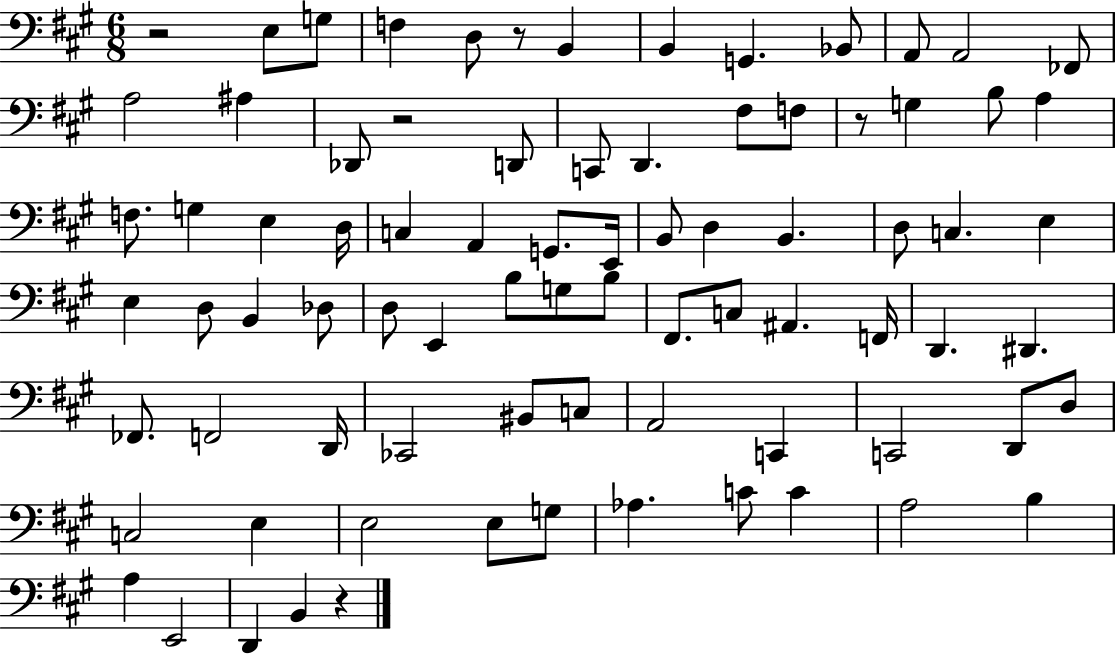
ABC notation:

X:1
T:
M:6/8
L:1/8
K:A clef=bass
z4 E, =G, | =F,2 D, z B,,2 | B,,2 =G,,3 _B,, | A,, A,,4 _F,, |
A,4 ^A,2 | _D,, z4 =D,, | =C,, D,,3 F, =F, | z =G,2 B, A,2 |
=F,3/2 =G,2 E,2 D,/2 | =C,2 A,,2 =G,,3/2 E,,/2 | B,, D,2 B,,3 | D, =C,3 E,2 |
E,2 D, B,,2 _D, | D, E,,2 B, =G, B, | F,,3/2 =C, ^A,,3 =F,,/2 | D,,3 ^D,,3 |
_F,,3/2 =F,,4 D,,/2 | _C,,4 ^B,, =C, | A,,4 =C,,2 | =C,,4 D,, D, |
=C,4 E,2 | E,4 E, =G, | _A,3 =C =C2 | A,4 B,2 |
A,2 E,,4 | D,,2 B,,2 z2 |]